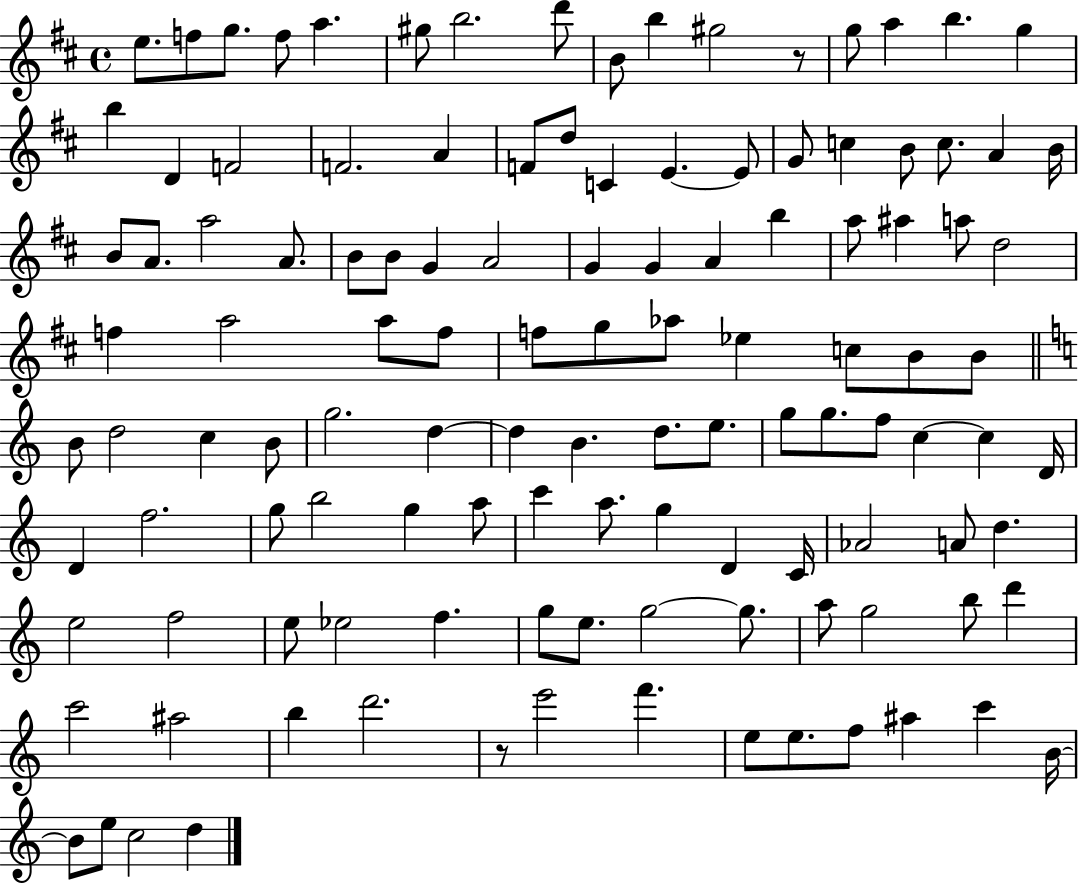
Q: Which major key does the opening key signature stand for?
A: D major